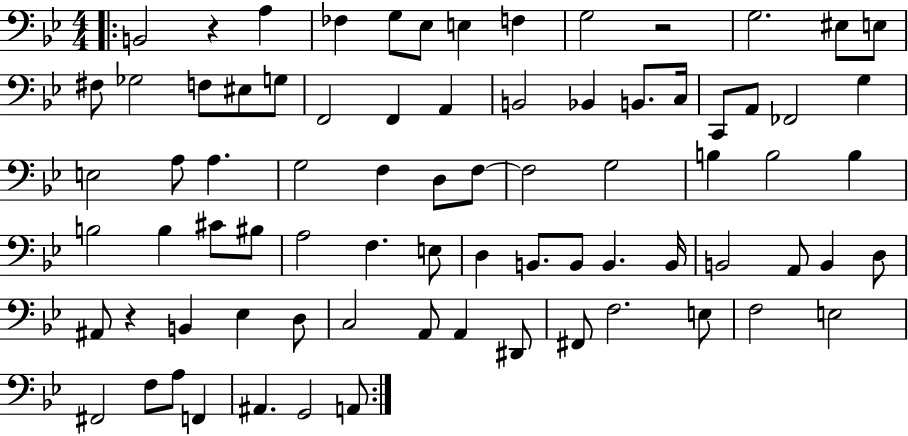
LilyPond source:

{
  \clef bass
  \numericTimeSignature
  \time 4/4
  \key bes \major
  \repeat volta 2 { \bar ".|:" b,2 r4 a4 | fes4 g8 ees8 e4 f4 | g2 r2 | g2. eis8 e8 | \break fis8 ges2 f8 eis8 g8 | f,2 f,4 a,4 | b,2 bes,4 b,8. c16 | c,8 a,8 fes,2 g4 | \break e2 a8 a4. | g2 f4 d8 f8~ | f2 g2 | b4 b2 b4 | \break b2 b4 cis'8 bis8 | a2 f4. e8 | d4 b,8. b,8 b,4. b,16 | b,2 a,8 b,4 d8 | \break ais,8 r4 b,4 ees4 d8 | c2 a,8 a,4 dis,8 | fis,8 f2. e8 | f2 e2 | \break fis,2 f8 a8 f,4 | ais,4. g,2 a,8 | }
}